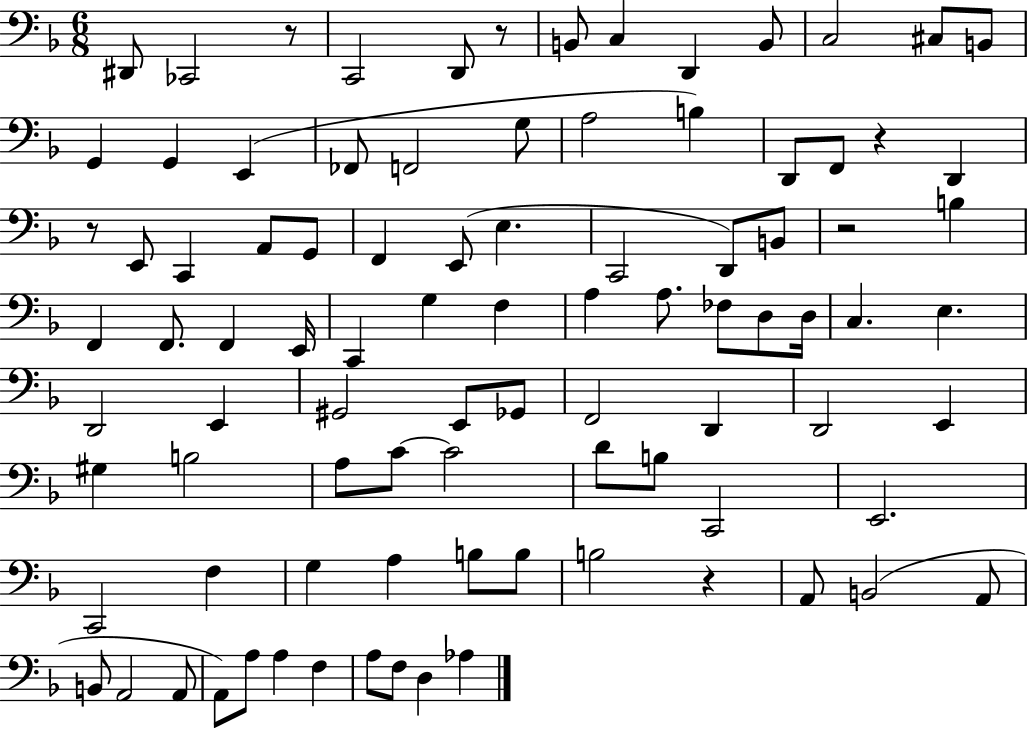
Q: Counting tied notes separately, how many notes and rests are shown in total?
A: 92